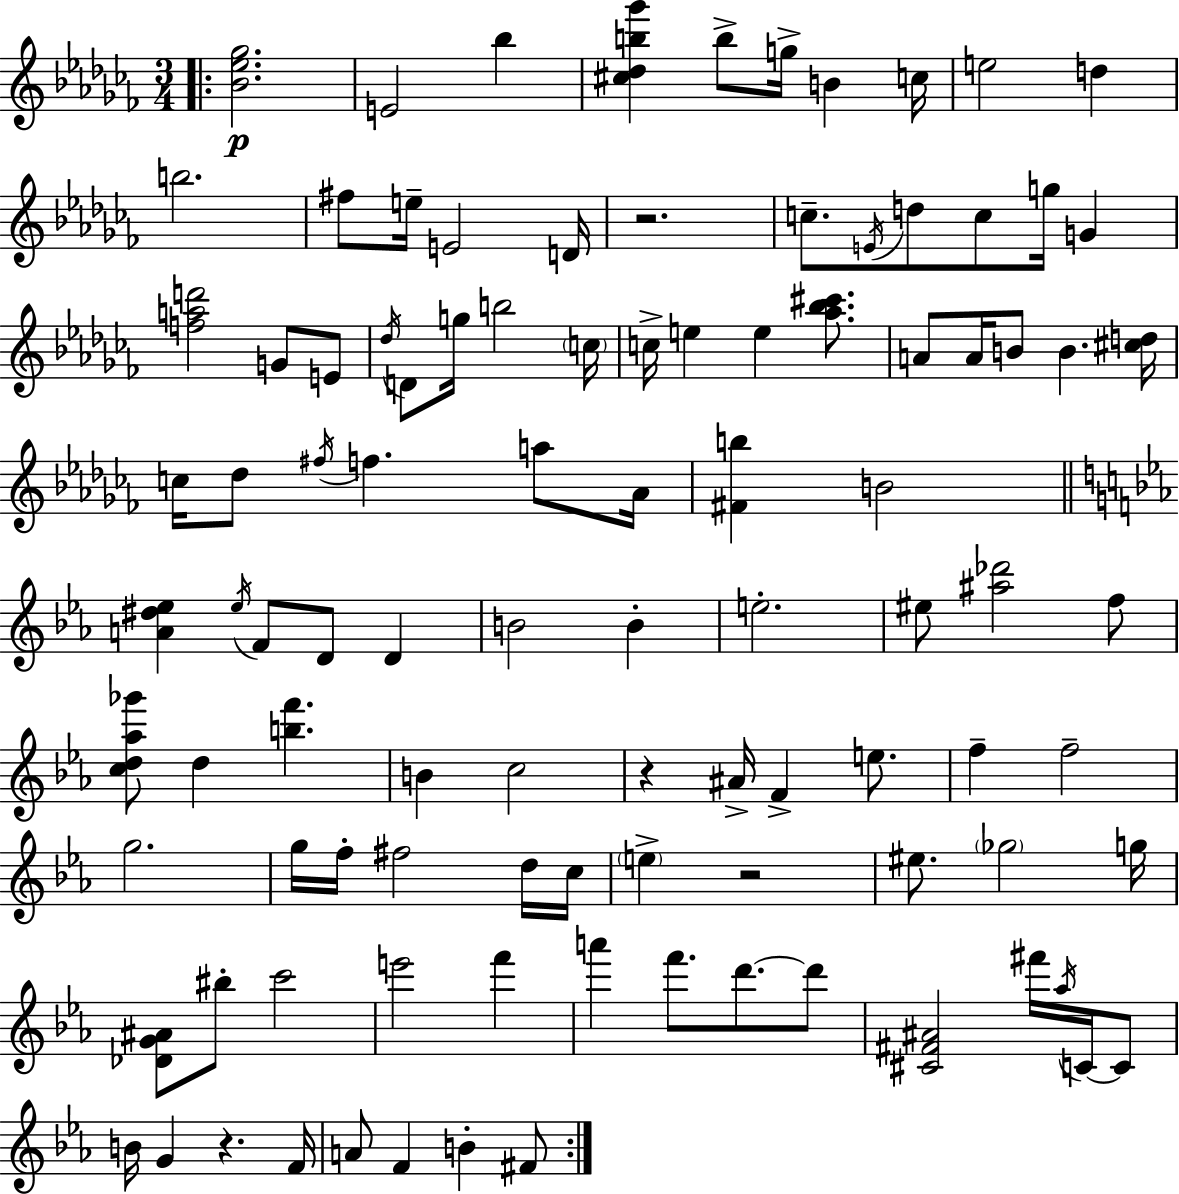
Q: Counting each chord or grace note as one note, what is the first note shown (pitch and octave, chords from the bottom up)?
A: [Bb4,Eb5,Gb5]